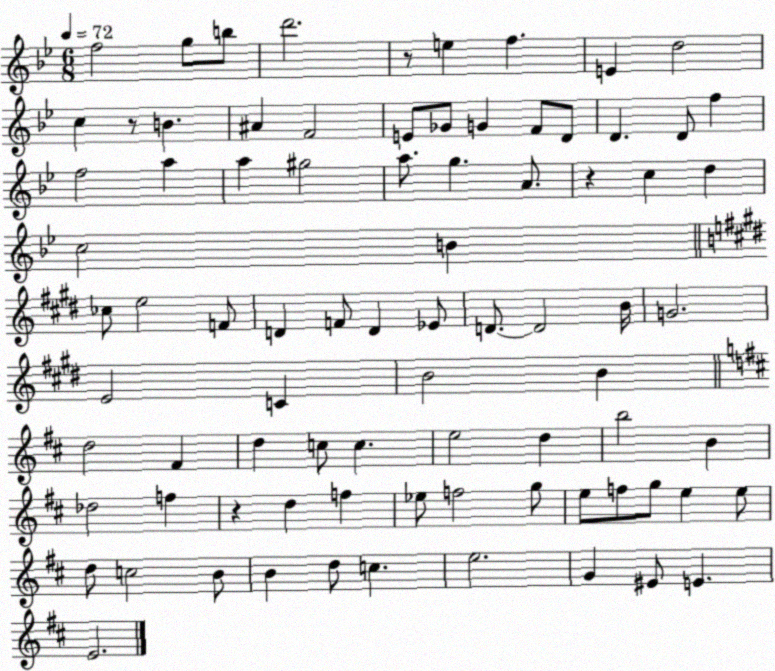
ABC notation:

X:1
T:
M:6/8
L:1/8
Q:1/4=72
K:Bb
f4 g =b | d'6 | z =e2 f3 | =E2 d4 |
c2 z =B3 | ^A2 F4 | =E _G =G2 F D | D3 D f2 |
f4 a2 | a2 ^g4 | a3/2 g3 A3/2 | z2 c2 d2 |
c4 =B2 ||
K:E
_c e4 =F | =D2 =F =D2 _E | =D3/2- =D4 B/2 | =G6 |
E4 =C2 | B4 B2 ||
K:D
d4 F2 | d2 =c =c3 | e4 d2 | b4 B2 |
_d4 =f2 | z2 d2 =f2 | _e =f4 g | e =f g e2 e |
d =c4 B | B2 d =c3 | e6 | G2 ^E =E3 |
E6 |]